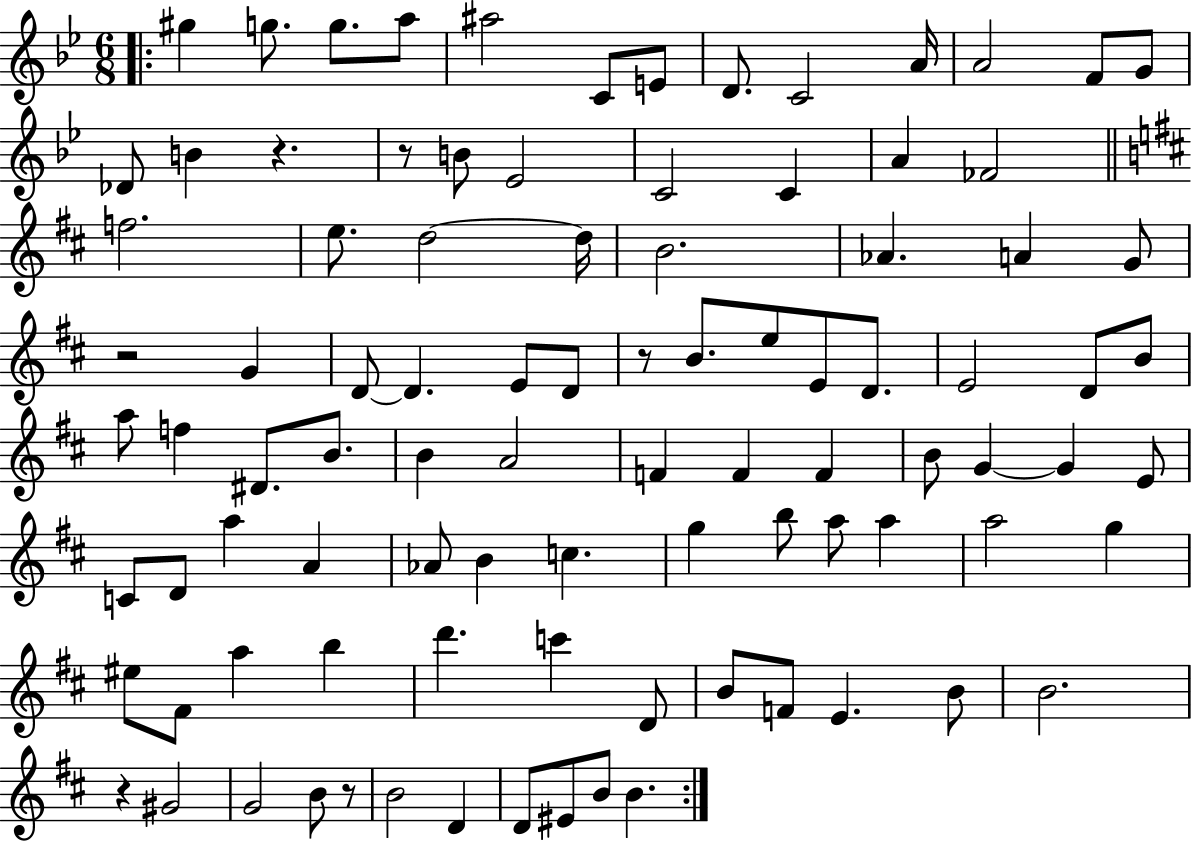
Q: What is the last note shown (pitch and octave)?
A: B4